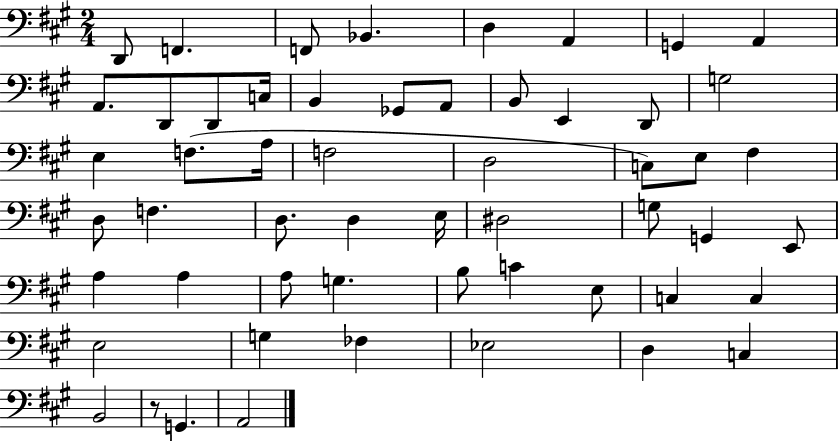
X:1
T:
M:2/4
L:1/8
K:A clef=bass
D,, =F,,3 | =F,, _B,,3 | D,2 A,,2 | =G,,2 A,,2 |
A,,3/2 D,, D,, =C,/2 | B,,2 _G,, A,, | B,, E,,2 D,, | =G,4 |
E,2 (=F,3/2 A,/2 | =F,4 | D,4 | =C,) E, F,2 |
D, =F,3 | D,3/2 D,2 E,/2 | ^D,4 | =G, =G,,2 E,, |
A,2 A,2 | A, =G,3 | B, =C2 E, | =C,2 =C,2 |
E,4 | =G,2 _F,2 | _E,4 | D,2 =C,2 |
B,,4 | z =G,,3 | A,,4 |]